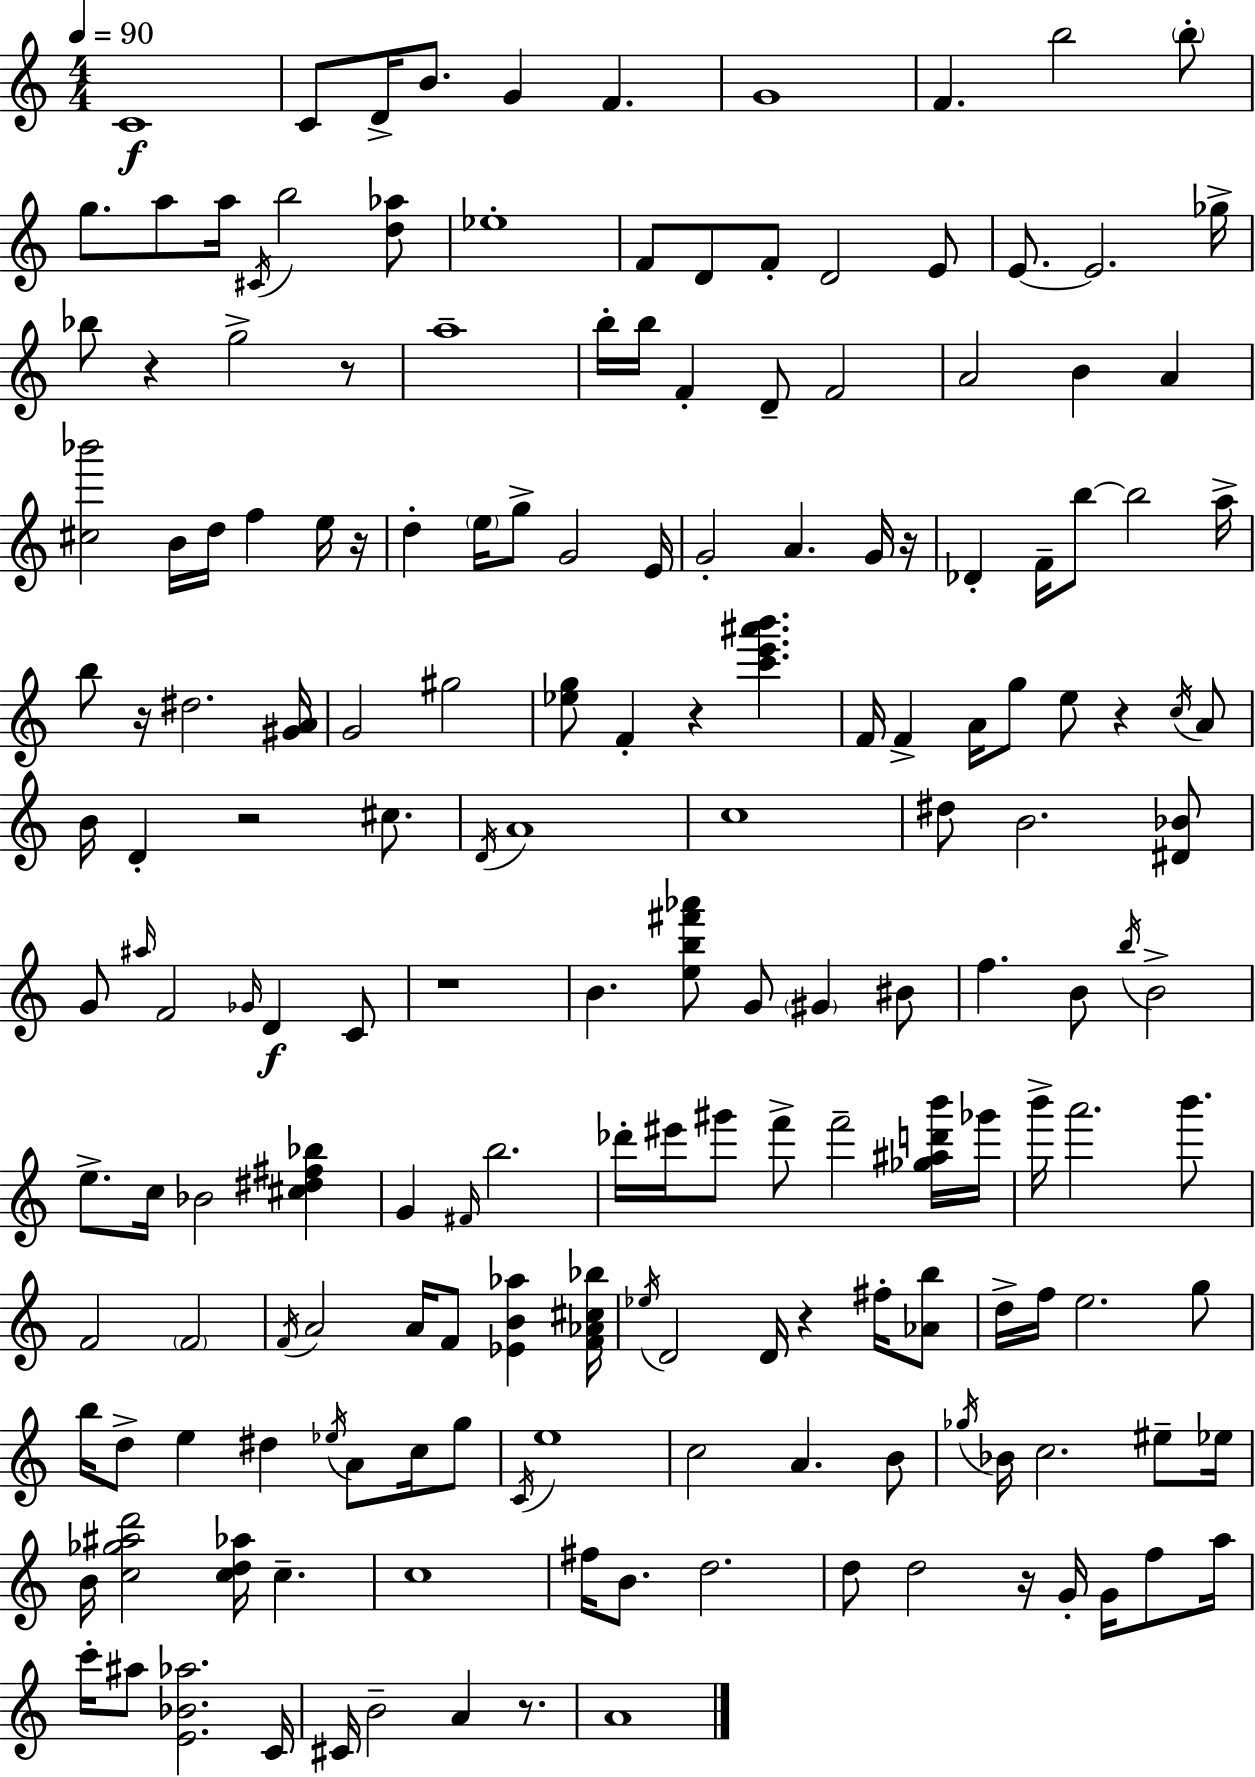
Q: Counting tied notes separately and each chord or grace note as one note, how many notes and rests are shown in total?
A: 179